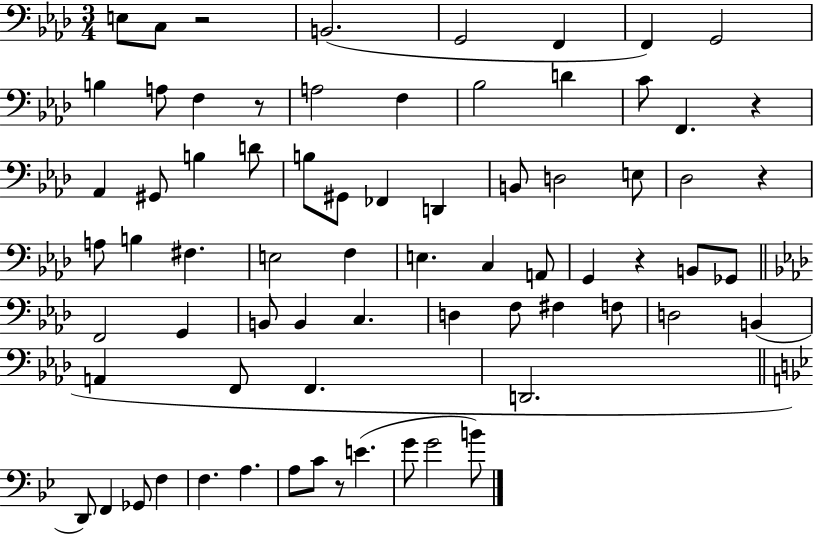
X:1
T:
M:3/4
L:1/8
K:Ab clef=bass
=E, C, z4 | (=B,,6 | G,,4 F,,2 | F,,2) G,,4 |
=B,2 =A, F,2 z | =A,4 F,2 | B,4 =D2 | C F,,3 z2 |
A,,2 ^G,, =B,2 =D | =B, ^G,, _F,,2 =D,,2 | =B,, =D,4 =E, | D,4 z2 |
=A, =B,2 ^F,3 | =E,4 F,2 | =E,3 C,2 =A,, | G,,2 z2 =B,, _G,, ||
K:Ab clef=bass
F,,4 G,,2 | =B,, =B,,2 C,3 | =D,2 F, ^F,2 =F, | =D,4 (=B,,2 |
=A,,2 F,, F,,3 | =D,,6 ||
K:Bb clef=bass
D,,) F,,2 _G,, F,2 | F,3 A,3 | A, C z (=E3 | G G4 =B) |]